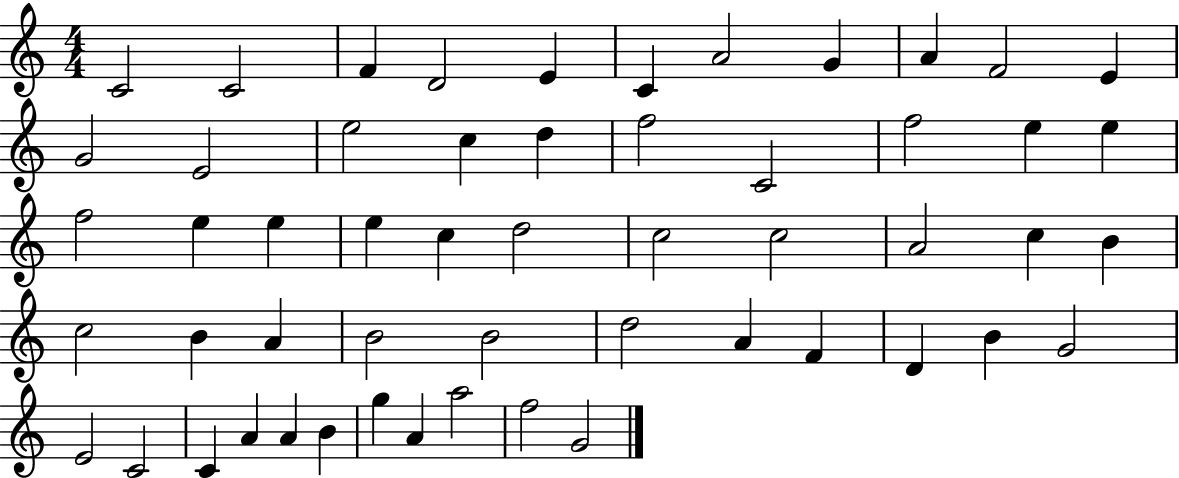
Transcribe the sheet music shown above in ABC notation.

X:1
T:
M:4/4
L:1/8
K:C
C4 C4 | F2 D4 E2 | C2 A4 G2 | A2 F4 E2 |
G4 E4 | e4 c2 d2 | f4 C4 | f4 e2 e2 |
f4 e2 e2 | e2 c2 d4 | c4 c4 | A4 c2 B2 |
c4 B2 A2 | B4 B4 | d4 A2 F2 | D2 B2 G4 |
E4 C4 | C2 A2 A2 B2 | g2 A2 a4 | f4 G4 |]